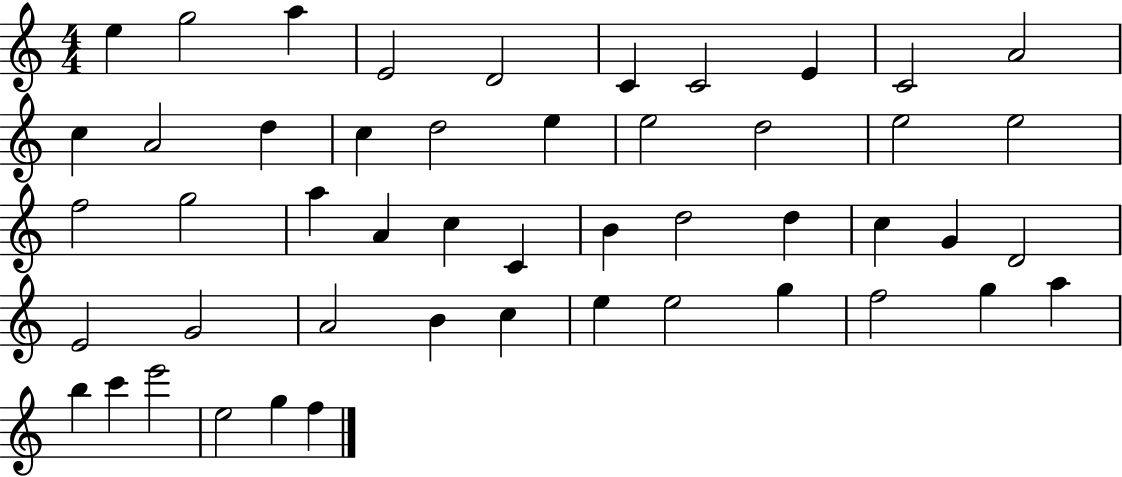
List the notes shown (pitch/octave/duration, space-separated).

E5/q G5/h A5/q E4/h D4/h C4/q C4/h E4/q C4/h A4/h C5/q A4/h D5/q C5/q D5/h E5/q E5/h D5/h E5/h E5/h F5/h G5/h A5/q A4/q C5/q C4/q B4/q D5/h D5/q C5/q G4/q D4/h E4/h G4/h A4/h B4/q C5/q E5/q E5/h G5/q F5/h G5/q A5/q B5/q C6/q E6/h E5/h G5/q F5/q